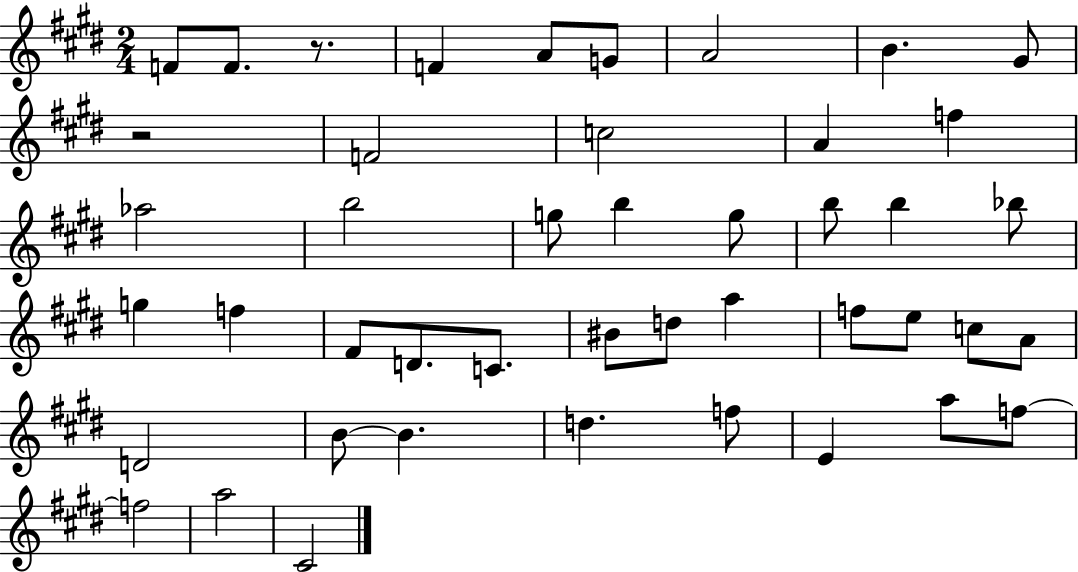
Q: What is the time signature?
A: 2/4